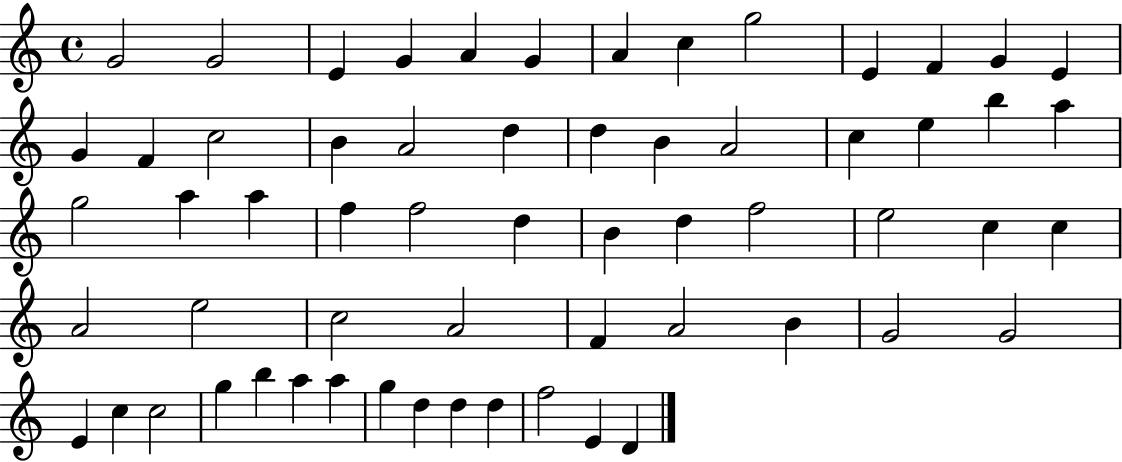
G4/h G4/h E4/q G4/q A4/q G4/q A4/q C5/q G5/h E4/q F4/q G4/q E4/q G4/q F4/q C5/h B4/q A4/h D5/q D5/q B4/q A4/h C5/q E5/q B5/q A5/q G5/h A5/q A5/q F5/q F5/h D5/q B4/q D5/q F5/h E5/h C5/q C5/q A4/h E5/h C5/h A4/h F4/q A4/h B4/q G4/h G4/h E4/q C5/q C5/h G5/q B5/q A5/q A5/q G5/q D5/q D5/q D5/q F5/h E4/q D4/q